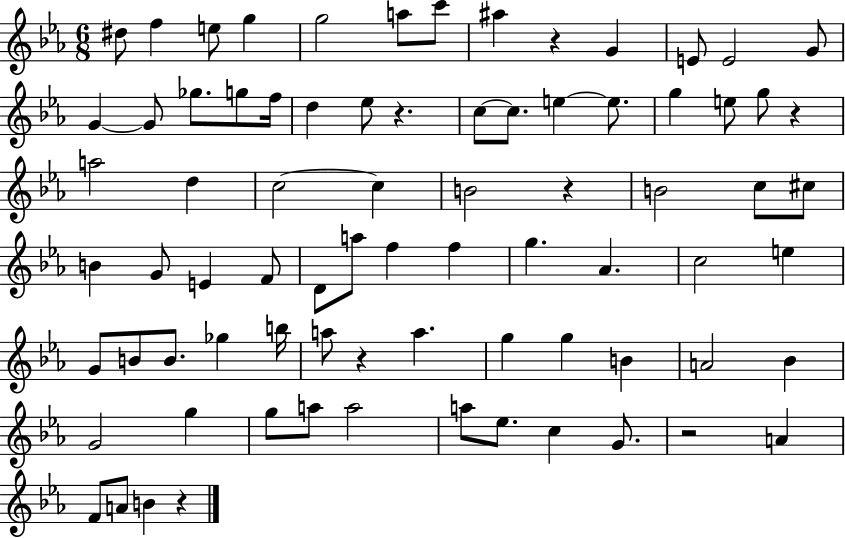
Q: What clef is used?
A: treble